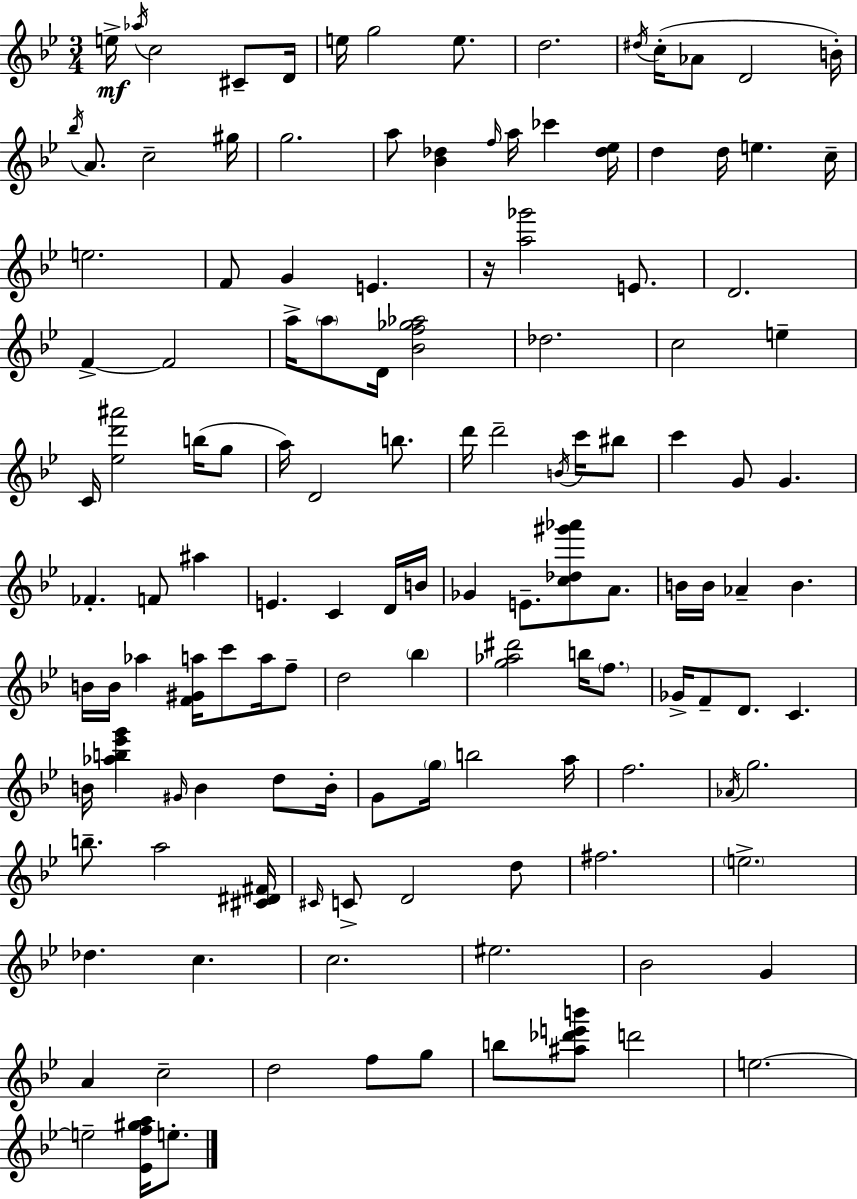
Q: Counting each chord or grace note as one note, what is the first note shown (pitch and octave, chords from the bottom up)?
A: E5